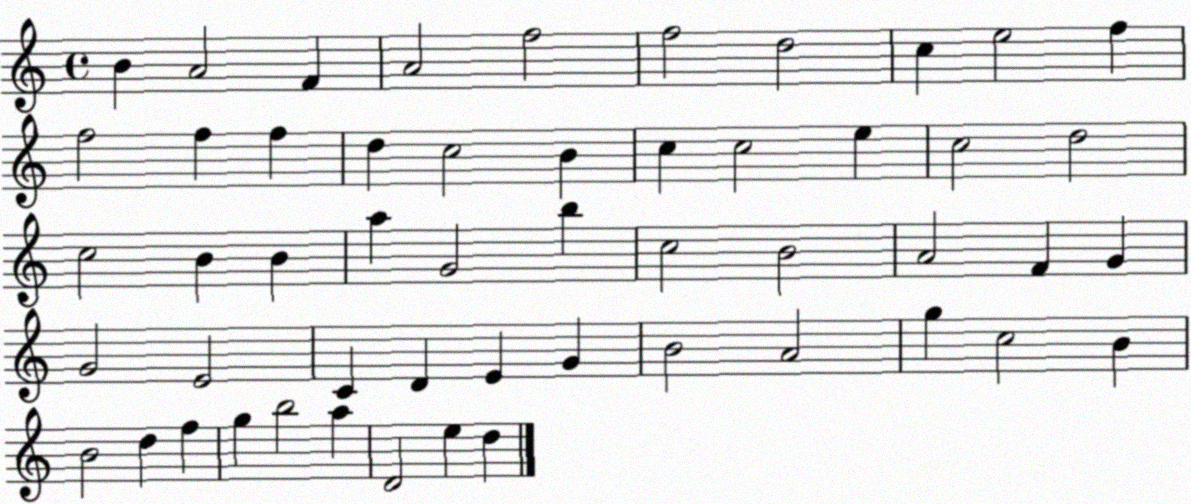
X:1
T:
M:C
L:1/8
K:C
B2 A4 F2 | A4 f4 | f4 d4 | c2 e4 f2 |
f4 f2 f2 | d2 c4 B2 | c2 c4 e2 | c4 d4 |
c4 B2 B2 | a2 G4 b2 | c4 B4 | A4 F2 G2 |
G4 E4 | C2 D2 E2 G2 | B4 A4 | g2 c4 B2 |
B4 d2 f2 | g2 b4 a2 | D4 e2 d2 |]